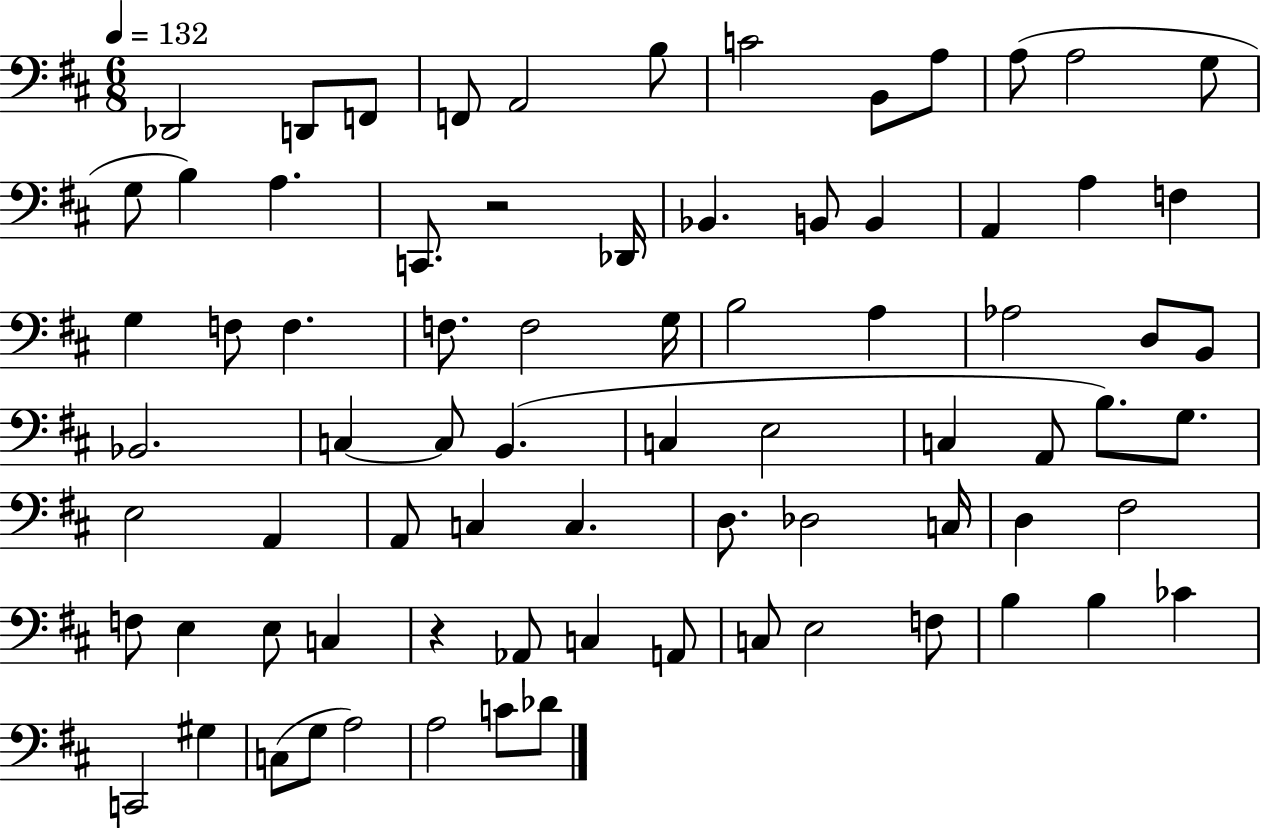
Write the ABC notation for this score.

X:1
T:
M:6/8
L:1/8
Q:1/4=132
K:D clef=bass
_D,,4 =D,, =F,, | =F,, A,,4 B, | =C4 B,, A, | (A, A,4 G, |
G, B,2) A,3 | =C,,3/2 z4 _D,,/2 | _B,,3 =B,, =B,,2 | A,,2 A,2 =F,2 |
G,2 =F, =F,3 | =F,3/2 =F,4 G,/2 | B,4 A,2 | _A,4 D, B,, |
_B,,6 | =C,2- =C, (B,,3 | =C,2 E,4 | =C,2 A,, B,3/2) G,3/2 |
E,4 A,,2 | A,, =C,2 =C,3 | D,3/2 _D,4 =C,/2 | D,2 F,4 |
=F, E,2 E, =C,2 | z2 _A,, =C,2 =A,, | =C, E,4 =F, | B,2 B,2 _C2 |
=C,,4 ^G,2 | (=C, G, A,4) | A,4 =C _D |]